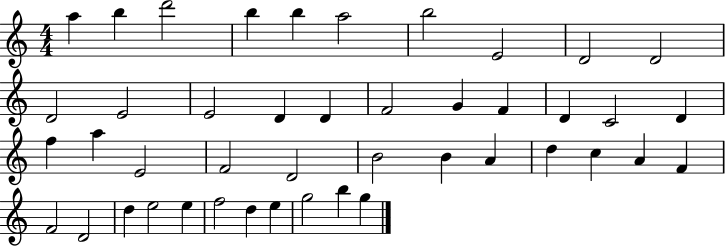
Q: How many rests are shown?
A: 0